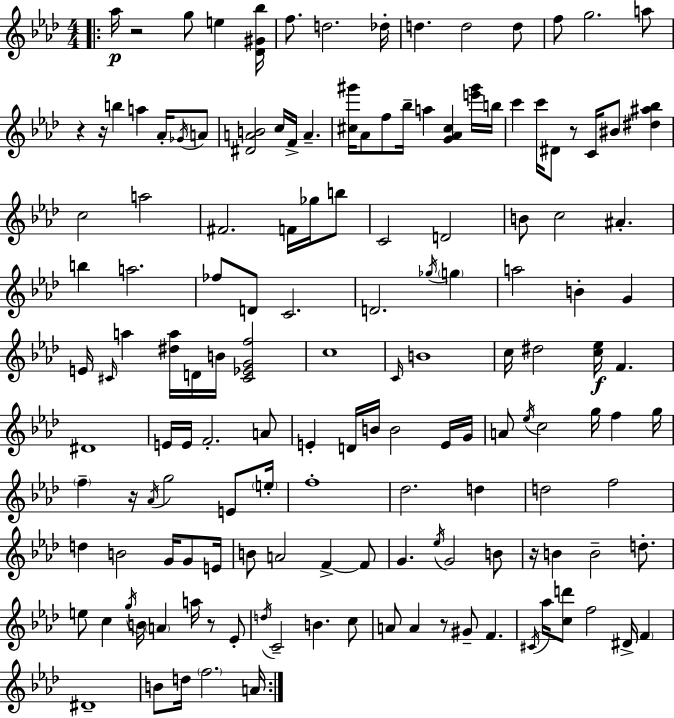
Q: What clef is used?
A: treble